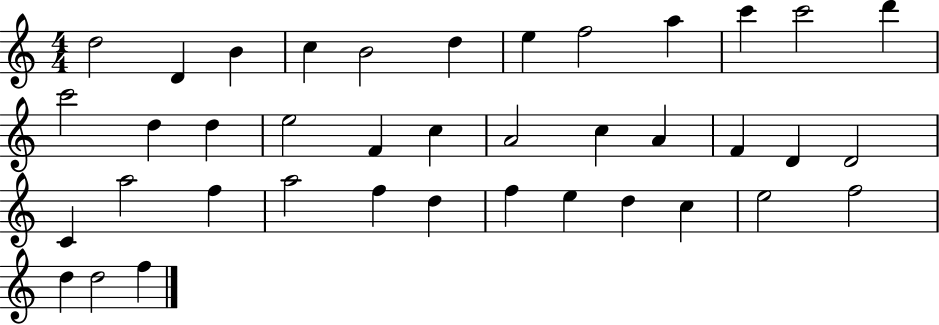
{
  \clef treble
  \numericTimeSignature
  \time 4/4
  \key c \major
  d''2 d'4 b'4 | c''4 b'2 d''4 | e''4 f''2 a''4 | c'''4 c'''2 d'''4 | \break c'''2 d''4 d''4 | e''2 f'4 c''4 | a'2 c''4 a'4 | f'4 d'4 d'2 | \break c'4 a''2 f''4 | a''2 f''4 d''4 | f''4 e''4 d''4 c''4 | e''2 f''2 | \break d''4 d''2 f''4 | \bar "|."
}